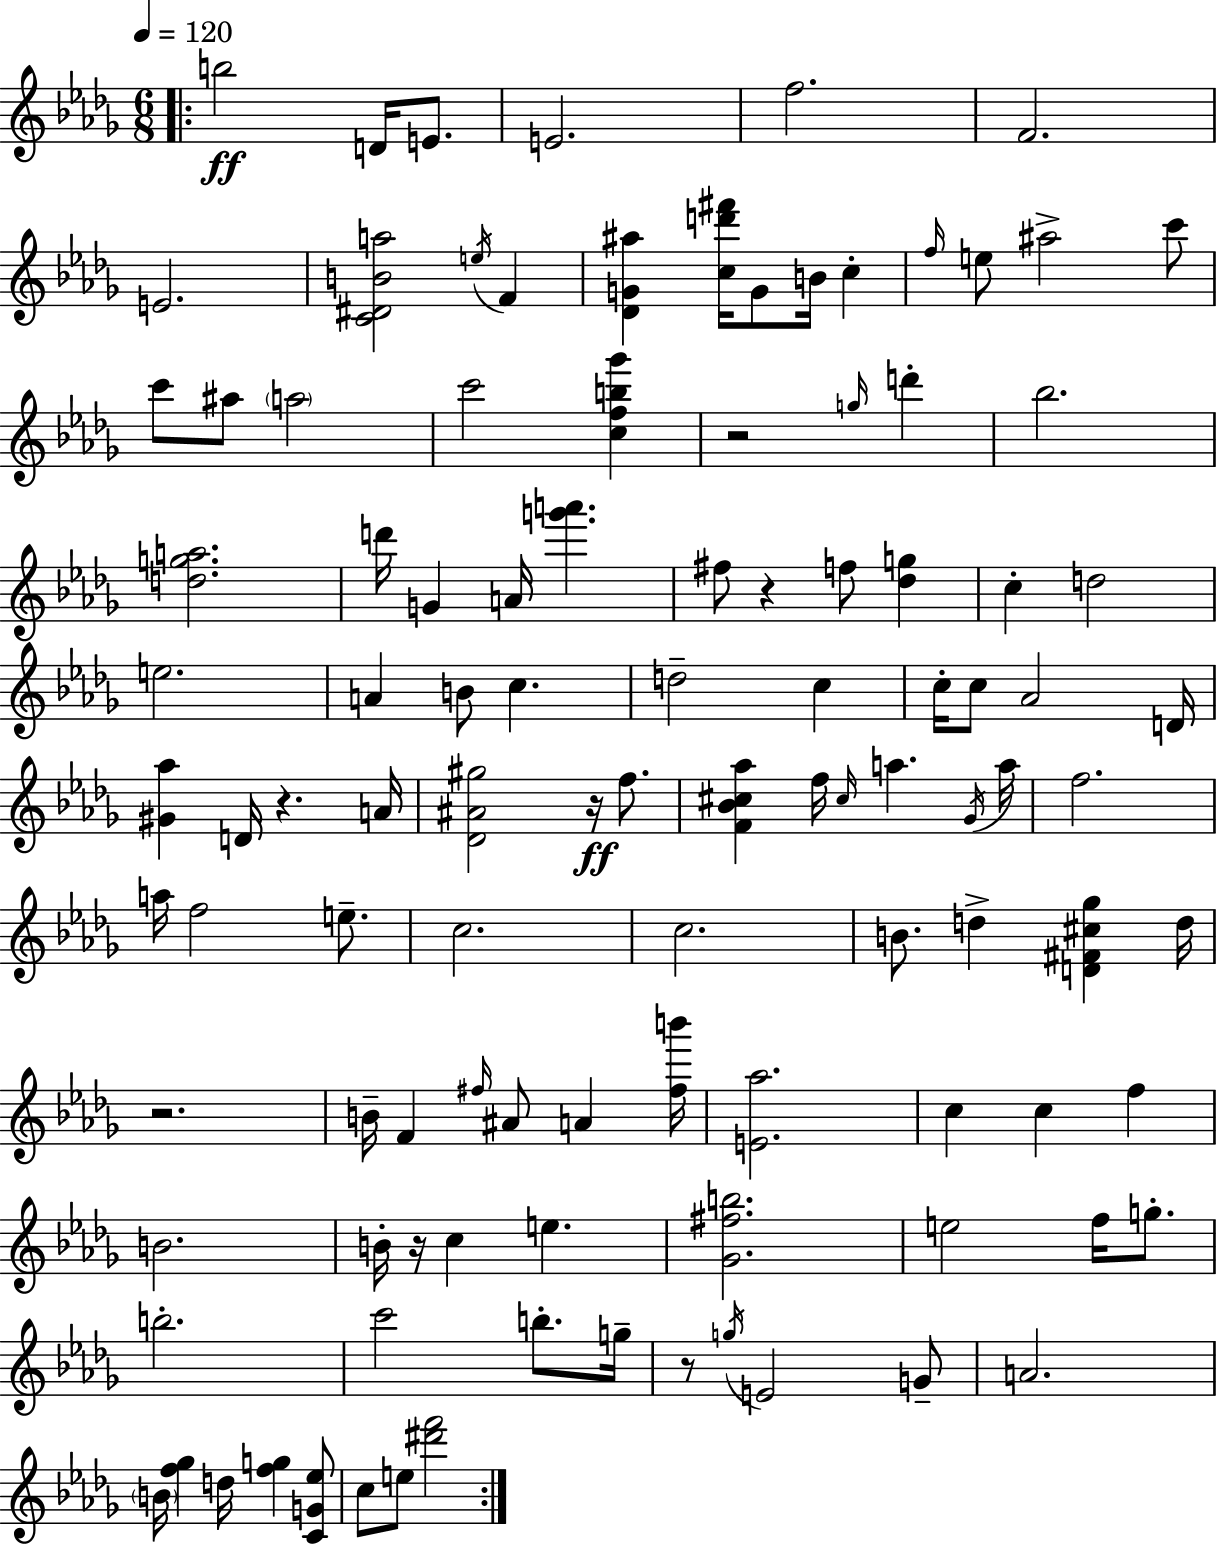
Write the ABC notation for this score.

X:1
T:
M:6/8
L:1/8
Q:1/4=120
K:Bbm
|: !ff!=b4 =D/2 =E3/2 | =E6 | f6 | F6 |
=E6 | [C^D=B=a]4 {/=e/2} F2 | [D=G^a]2 [c=d'^f']/2 =G =B/2 .c2 | {f/2} =e !accent!^a4 c' |
c' ^a =a4 | c'4 [cf=bg']2 | z4 {=g/2} .=d'2 | b6 |
[=d=g=a]6 | =d'/2 =G2 =A/2 [=g'=a']3 | ^f z2 =f [d=g]2 | .c2 =d4 |
=e6 | =A2 =B c3 | !tenuto!=d4 c2 | .c/2 c A4 =D/2 |
[^Ga]2 =D/2 z3 =A/2 | [D^A^g]4 !ff!z/2 f3/2 | [FB^ca]2 f/2 {^c/2} =a3 {/G/2} =a/2 | f6 |
=a/2 f4 !tenuto!=e3/2 | c6 | c6 | =B3/2 !accent!=d2 [=D^F^cg]2 =d/2 |
z6 | !tenuto!=B/2 F2 {^f/2} ^A =A2 [^f=b']/2 | [=Ea]6 | c2 c2 f2 |
=B6 | .=B/2 z/2 c2 =e3 | [G^f=b]6 | =e4 f/2 .=g3/2 |
.=b6 | c'4 .=b3/2 !tenuto!=g/2 | z {/=g/2} =E4 !tenuto!=G | =A6 |
=B/2 [fg]2 =d/2 [f=g]2 [C=Ge] | c =e [^d'f']4 :|